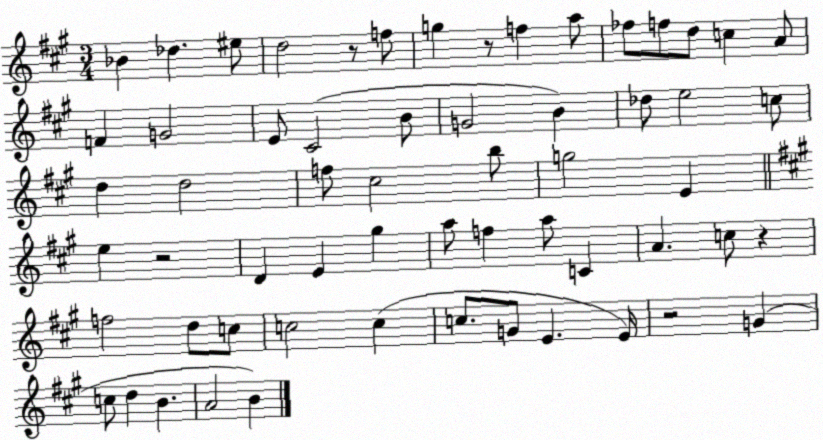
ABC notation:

X:1
T:
M:3/4
L:1/8
K:A
_B2 _d3 ^e | d4 z =f | =g2 z =f2 a | _f =f d =c2 A |
=F2 =G4 | E (C4 B | =G4 B2) | _d e4 =c |
d2 d4 | =f c4 b | =g4 E2 ||
K:A
e2 z4 | D2 E2 g2 | a =f2 a =C2 | A3 =c z2 |
=f4 d =c | =c4 (=c2 | =c3/2 =G E3 E/2) | z4 (=G2 |
=c d2 B3 | A4 B2) |]